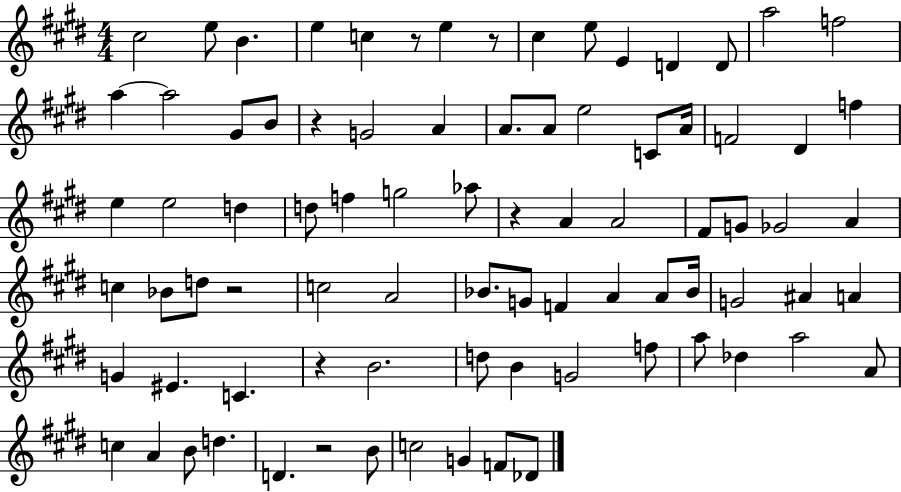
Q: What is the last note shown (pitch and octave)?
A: Db4